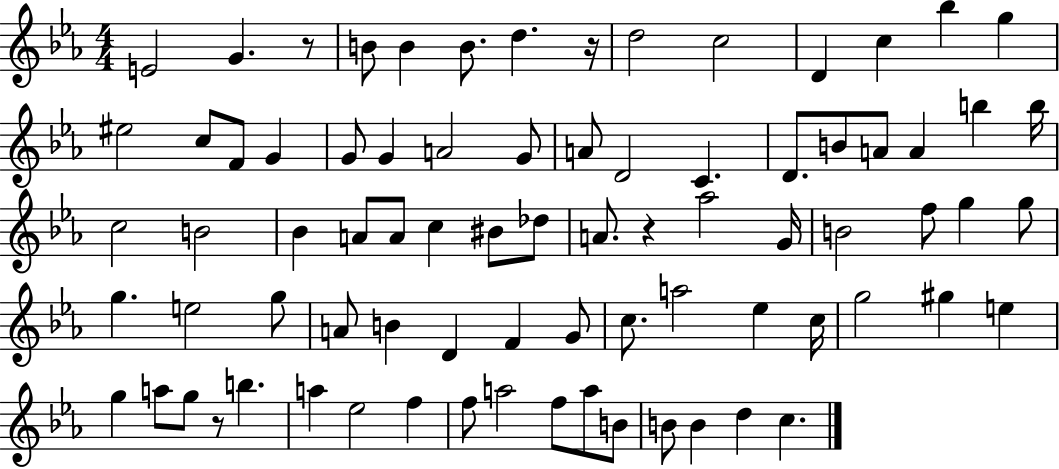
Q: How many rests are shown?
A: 4